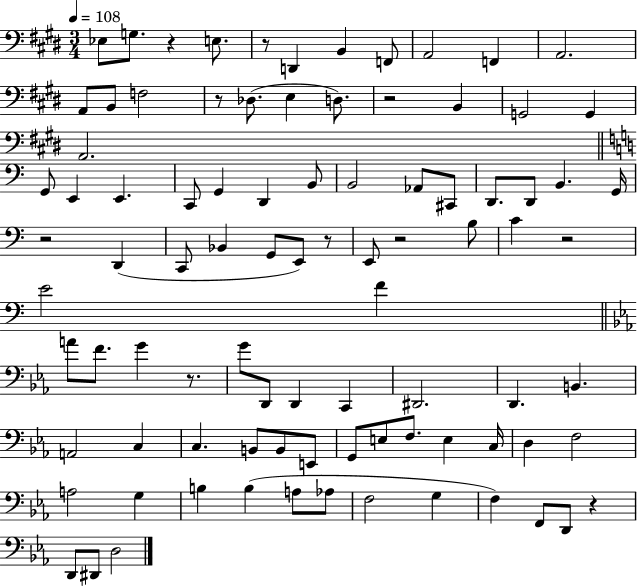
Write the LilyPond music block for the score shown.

{
  \clef bass
  \numericTimeSignature
  \time 3/4
  \key e \major
  \tempo 4 = 108
  ees8 g8. r4 e8. | r8 d,4 b,4 f,8 | a,2 f,4 | a,2. | \break a,8 b,8 f2 | r8 des8.( e4 d8.) | r2 b,4 | g,2 g,4 | \break a,2. | \bar "||" \break \key c \major g,8 e,4 e,4. | c,8 g,4 d,4 b,8 | b,2 aes,8 cis,8 | d,8. d,8 b,4. g,16 | \break r2 d,4( | c,8 bes,4 g,8 e,8) r8 | e,8 r2 b8 | c'4 r2 | \break e'2 f'4 | \bar "||" \break \key ees \major a'8 f'8. g'4 r8. | g'8 d,8 d,4 c,4 | dis,2. | d,4. b,4. | \break a,2 c4 | c4. b,8 b,8 e,8 | g,8 e8 f8. e4 c16 | d4 f2 | \break a2 g4 | b4 b4( a8 aes8 | f2 g4 | f4) f,8 d,8 r4 | \break d,8 dis,8 d2 | \bar "|."
}